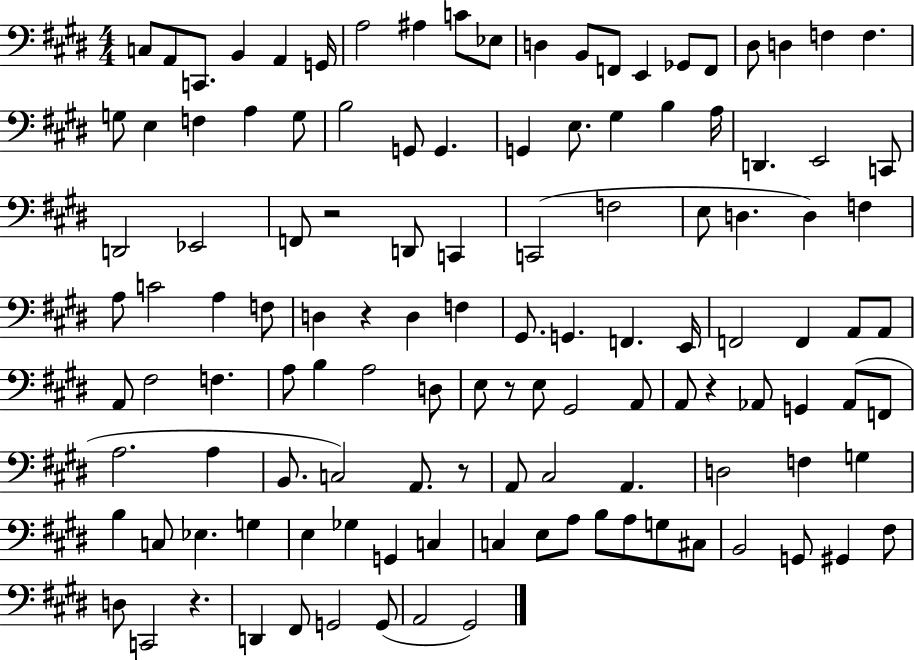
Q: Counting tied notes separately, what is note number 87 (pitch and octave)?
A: D3